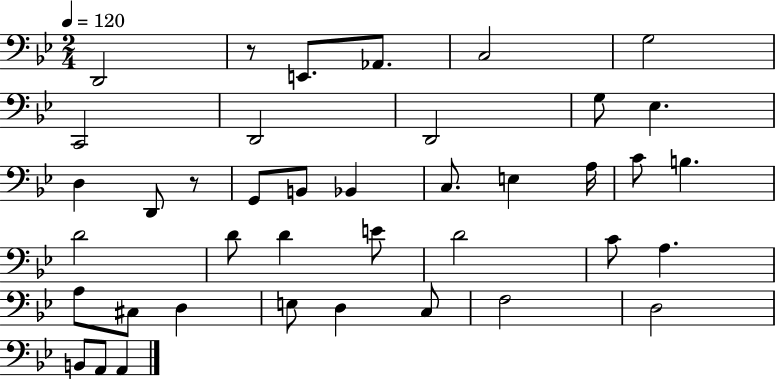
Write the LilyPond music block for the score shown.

{
  \clef bass
  \numericTimeSignature
  \time 2/4
  \key bes \major
  \tempo 4 = 120
  d,2 | r8 e,8. aes,8. | c2 | g2 | \break c,2 | d,2 | d,2 | g8 ees4. | \break d4 d,8 r8 | g,8 b,8 bes,4 | c8. e4 a16 | c'8 b4. | \break d'2 | d'8 d'4 e'8 | d'2 | c'8 a4. | \break a8 cis8 d4 | e8 d4 c8 | f2 | d2 | \break b,8 a,8 a,4 | \bar "|."
}